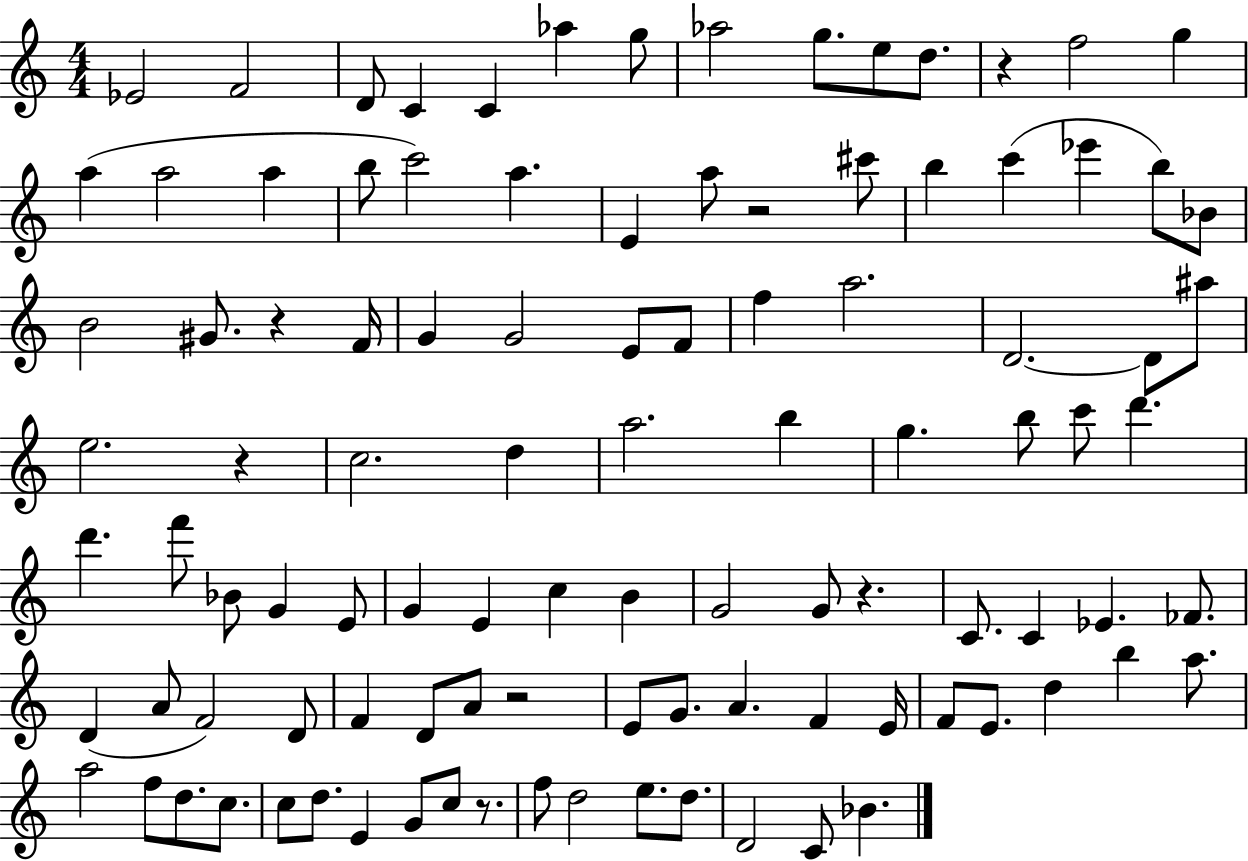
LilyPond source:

{
  \clef treble
  \numericTimeSignature
  \time 4/4
  \key c \major
  ees'2 f'2 | d'8 c'4 c'4 aes''4 g''8 | aes''2 g''8. e''8 d''8. | r4 f''2 g''4 | \break a''4( a''2 a''4 | b''8 c'''2) a''4. | e'4 a''8 r2 cis'''8 | b''4 c'''4( ees'''4 b''8) bes'8 | \break b'2 gis'8. r4 f'16 | g'4 g'2 e'8 f'8 | f''4 a''2. | d'2.~ d'8 ais''8 | \break e''2. r4 | c''2. d''4 | a''2. b''4 | g''4. b''8 c'''8 d'''4. | \break d'''4. f'''8 bes'8 g'4 e'8 | g'4 e'4 c''4 b'4 | g'2 g'8 r4. | c'8. c'4 ees'4. fes'8. | \break d'4( a'8 f'2) d'8 | f'4 d'8 a'8 r2 | e'8 g'8. a'4. f'4 e'16 | f'8 e'8. d''4 b''4 a''8. | \break a''2 f''8 d''8. c''8. | c''8 d''8. e'4 g'8 c''8 r8. | f''8 d''2 e''8. d''8. | d'2 c'8 bes'4. | \break \bar "|."
}